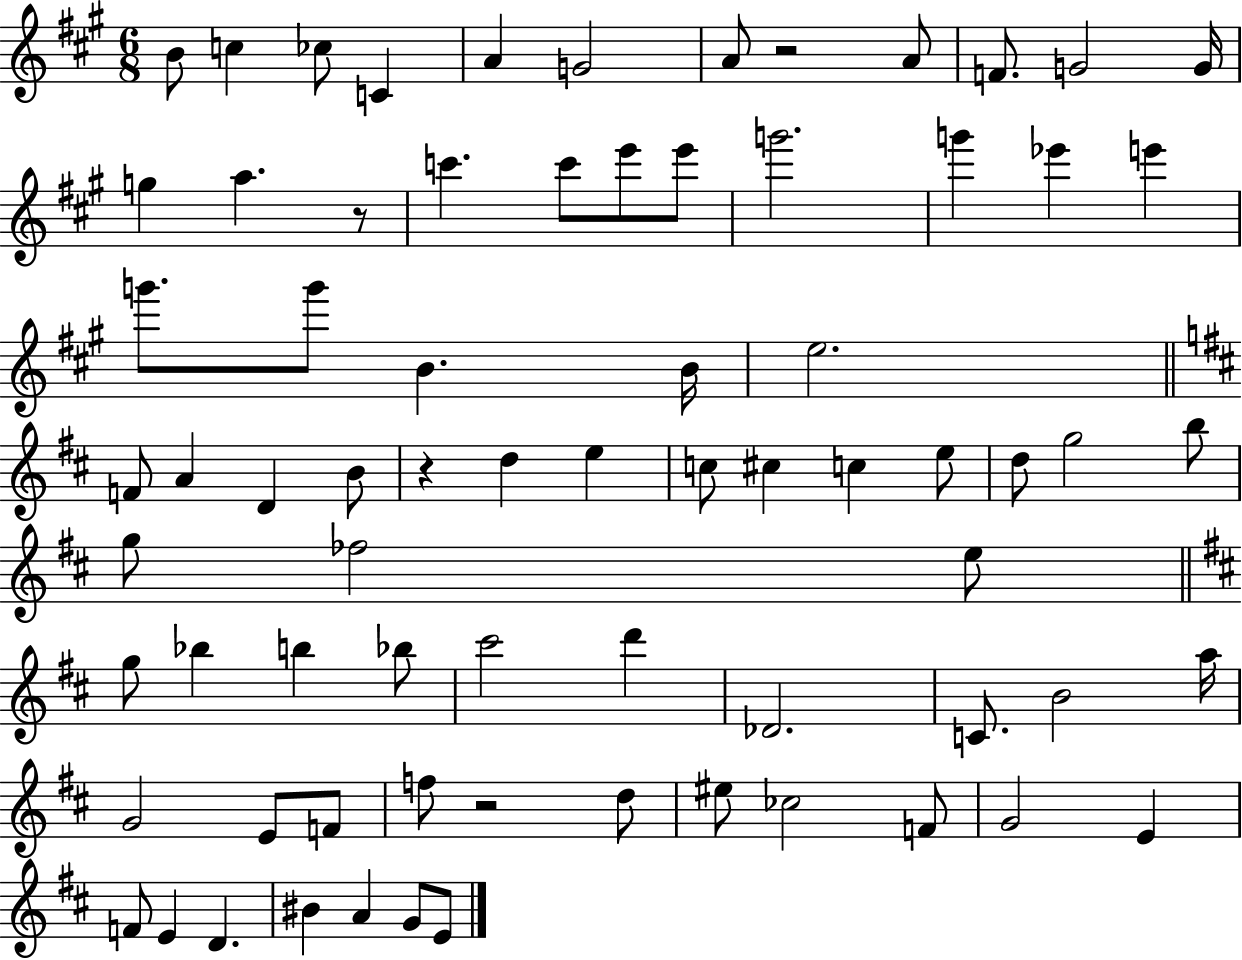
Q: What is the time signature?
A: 6/8